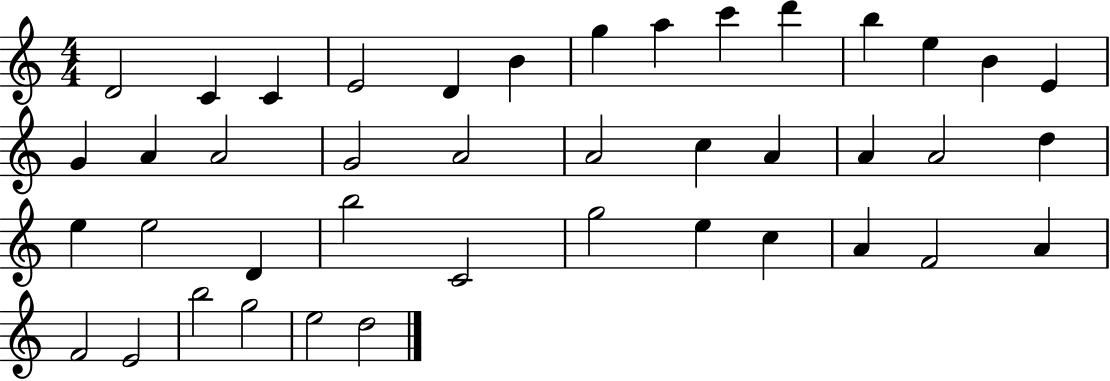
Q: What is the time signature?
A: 4/4